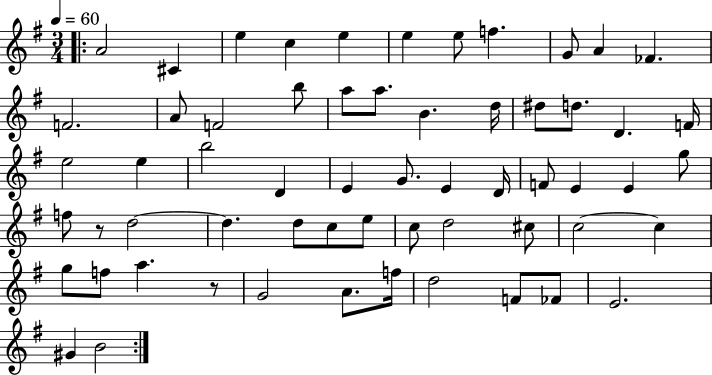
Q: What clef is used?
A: treble